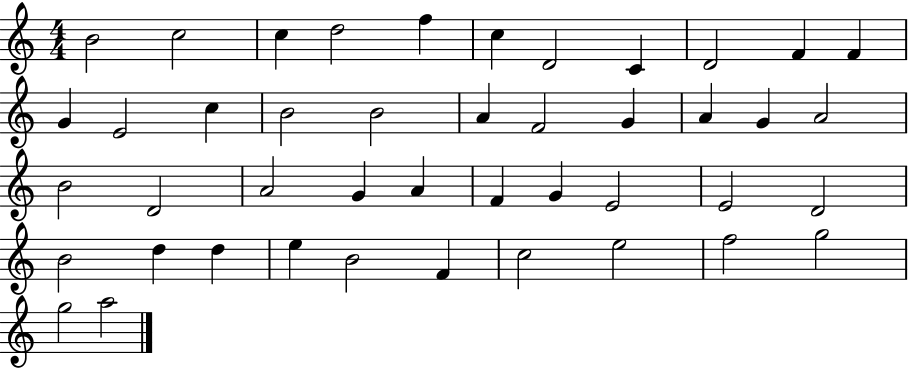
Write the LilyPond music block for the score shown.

{
  \clef treble
  \numericTimeSignature
  \time 4/4
  \key c \major
  b'2 c''2 | c''4 d''2 f''4 | c''4 d'2 c'4 | d'2 f'4 f'4 | \break g'4 e'2 c''4 | b'2 b'2 | a'4 f'2 g'4 | a'4 g'4 a'2 | \break b'2 d'2 | a'2 g'4 a'4 | f'4 g'4 e'2 | e'2 d'2 | \break b'2 d''4 d''4 | e''4 b'2 f'4 | c''2 e''2 | f''2 g''2 | \break g''2 a''2 | \bar "|."
}